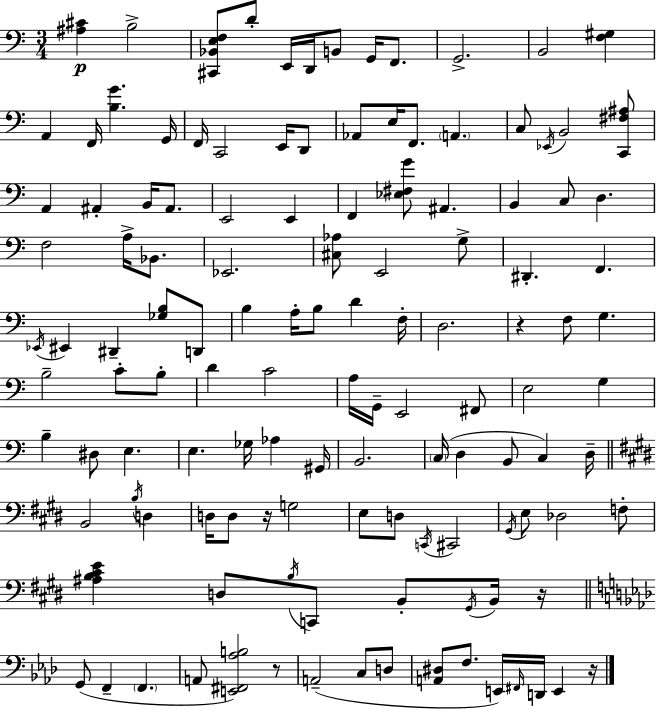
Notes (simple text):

[A#3,C#4]/q B3/h [C#2,Bb2,E3,F3]/e D4/e E2/s D2/s B2/e G2/s F2/e. G2/h. B2/h [F3,G#3]/q A2/q F2/s [B3,G4]/q. G2/s F2/s C2/h E2/s D2/e Ab2/e E3/s F2/e. A2/q. C3/e {Eb2/s} B2/h [C2,F#3,A#3]/e A2/q A#2/q B2/s A#2/e. E2/h E2/q F2/q [Eb3,F#3,G4]/e A#2/q. B2/q C3/e D3/q. F3/h A3/s Bb2/e. Eb2/h. [C#3,Ab3]/e E2/h G3/e D#2/q. F2/q. {Eb2/s} E#2/q D#2/q [Gb3,B3]/e D2/e B3/q A3/s B3/e D4/q F3/s D3/h. R/q F3/e G3/q. B3/h C4/e B3/e D4/q C4/h A3/s G2/s E2/h F#2/e E3/h G3/q B3/q D#3/e E3/q. E3/q. Gb3/s Ab3/q G#2/s B2/h. C3/s D3/q B2/e C3/q D3/s B2/h {B3/s} D3/q D3/s D3/e R/s G3/h E3/e D3/e {C2/s} C#2/h {G#2/s} E3/e Db3/h F3/e [A#3,B3,C#4,E4]/q D3/e {B3/s} C2/e B2/e {G#2/s} B2/s R/s G2/e F2/q F2/q. A2/e [E2,F#2,Ab3,B3]/h R/e A2/h C3/e D3/e [A2,D#3]/e F3/e. E2/s {F#2/s} D2/s E2/q R/s